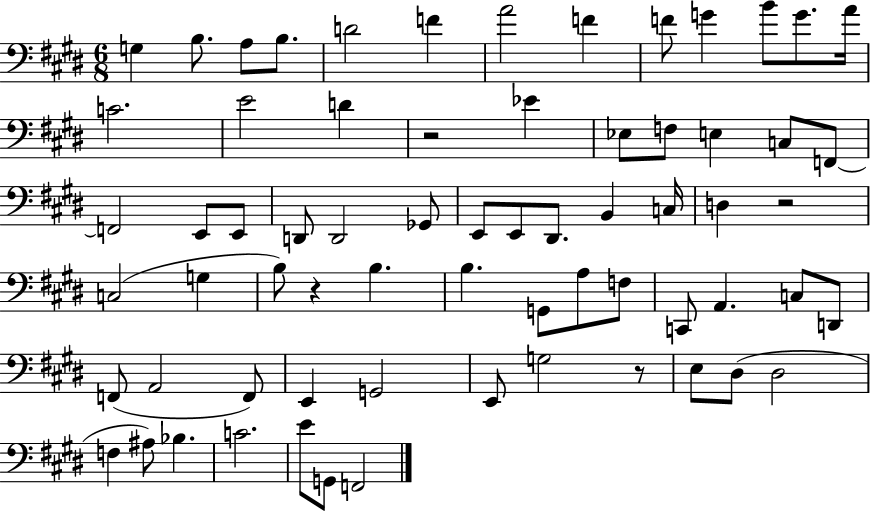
{
  \clef bass
  \numericTimeSignature
  \time 6/8
  \key e \major
  g4 b8. a8 b8. | d'2 f'4 | a'2 f'4 | f'8 g'4 b'8 g'8. a'16 | \break c'2. | e'2 d'4 | r2 ees'4 | ees8 f8 e4 c8 f,8~ | \break f,2 e,8 e,8 | d,8 d,2 ges,8 | e,8 e,8 dis,8. b,4 c16 | d4 r2 | \break c2( g4 | b8) r4 b4. | b4. g,8 a8 f8 | c,8 a,4. c8 d,8 | \break f,8( a,2 f,8) | e,4 g,2 | e,8 g2 r8 | e8 dis8( dis2 | \break f4 ais8) bes4. | c'2. | e'8 g,8 f,2 | \bar "|."
}